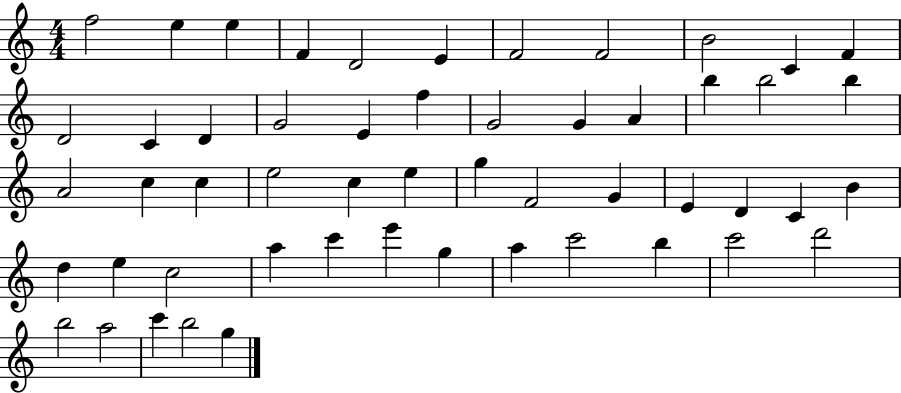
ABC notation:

X:1
T:
M:4/4
L:1/8
K:C
f4 e2 e2 | F2 D4 E2 | F4 F4 | B4 C2 F2 |
D4 C2 D2 | G4 E2 f2 | G4 G2 A2 | b2 b4 b2 |
A4 c2 c2 | e4 c2 e2 | g2 F4 G2 | E2 D2 C2 B2 |
d2 e2 c4 | a2 c'2 e'2 g2 | a2 c'4 b2 | c'4 d'4 |
b4 a4 | c'2 b4 g2 |]